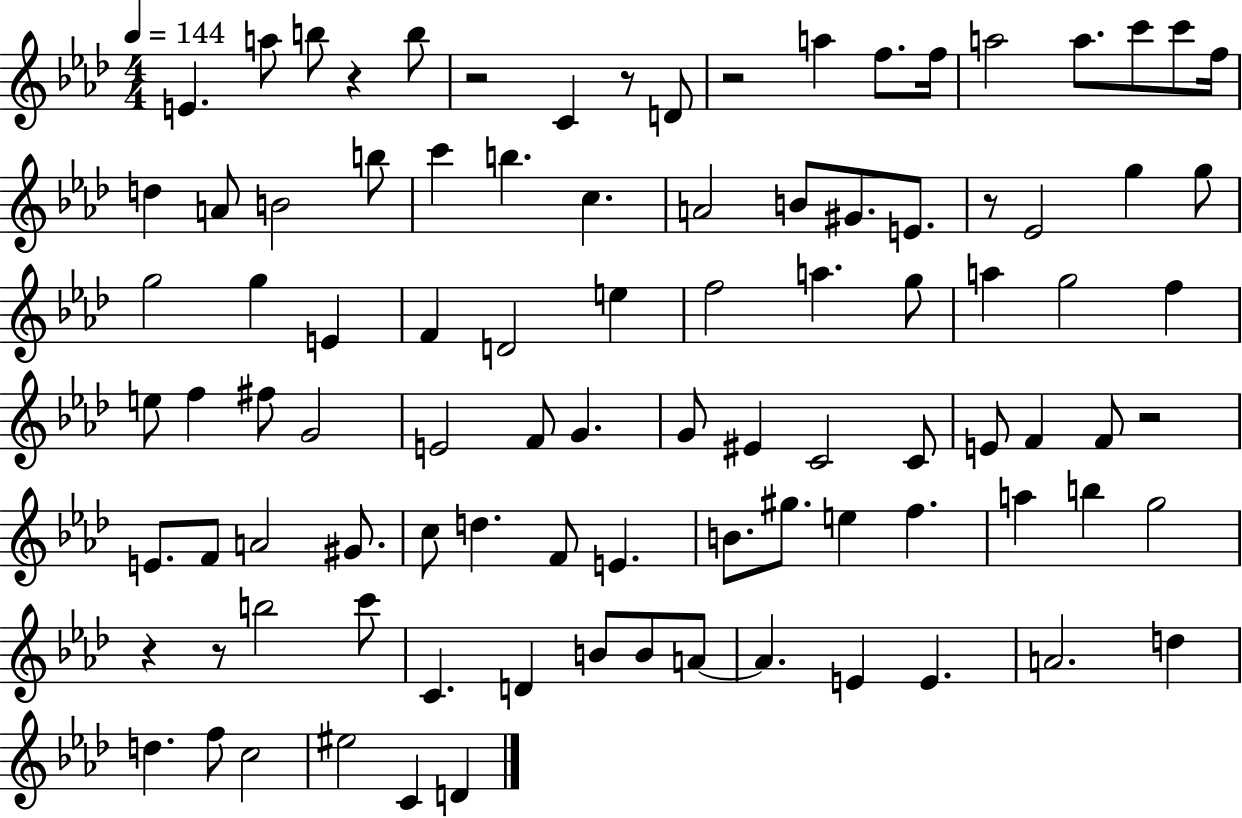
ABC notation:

X:1
T:
M:4/4
L:1/8
Q:1/4=144
K:Ab
=E3 =a =b z2 =b | z4 C2 z =D | z4 =a2 f3/2 f/2 | =a4 =a3/2 c' c' f/2 |
=d2 =A =B4 =b | c'2 =b3 c3 | =A4 =B ^G3/2 =E3/2 | z E4 g2 g |
g4 g2 =E2 | F2 =D4 =e2 | f4 =a3 g | =a2 g4 f2 |
=e f2 ^f G4 | =E4 F G3 | G ^E2 C4 C | =E F2 F z4 |
=E3/2 F =A4 ^G3/2 | c =d3 F =E3 | =B3/2 ^g3/2 =e2 f3 | =a2 =b2 g4 |
z2 z =b4 c' | C3 =D2 =B =B =A- | =A3 =E2 =E3 | =A6 =d2 |
=d3 f c4 | ^e4 C2 =D2 |]